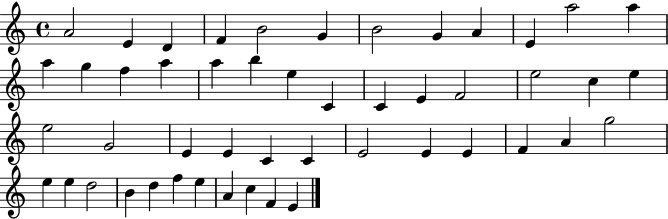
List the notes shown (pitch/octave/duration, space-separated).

A4/h E4/q D4/q F4/q B4/h G4/q B4/h G4/q A4/q E4/q A5/h A5/q A5/q G5/q F5/q A5/q A5/q B5/q E5/q C4/q C4/q E4/q F4/h E5/h C5/q E5/q E5/h G4/h E4/q E4/q C4/q C4/q E4/h E4/q E4/q F4/q A4/q G5/h E5/q E5/q D5/h B4/q D5/q F5/q E5/q A4/q C5/q F4/q E4/q